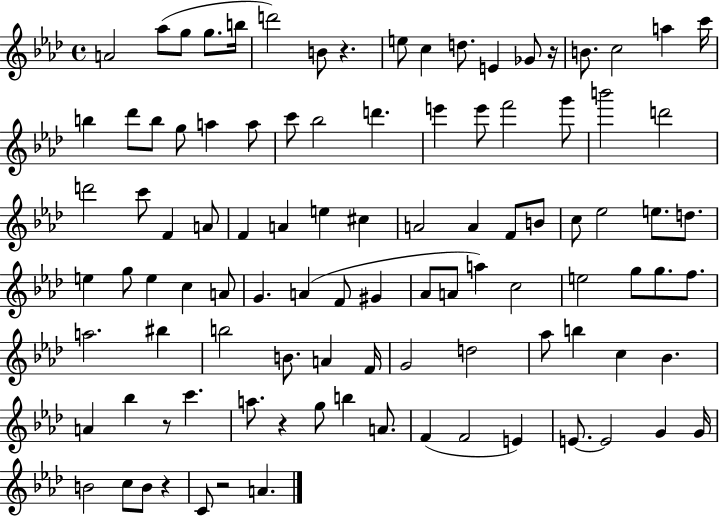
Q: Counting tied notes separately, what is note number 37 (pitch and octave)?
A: A4